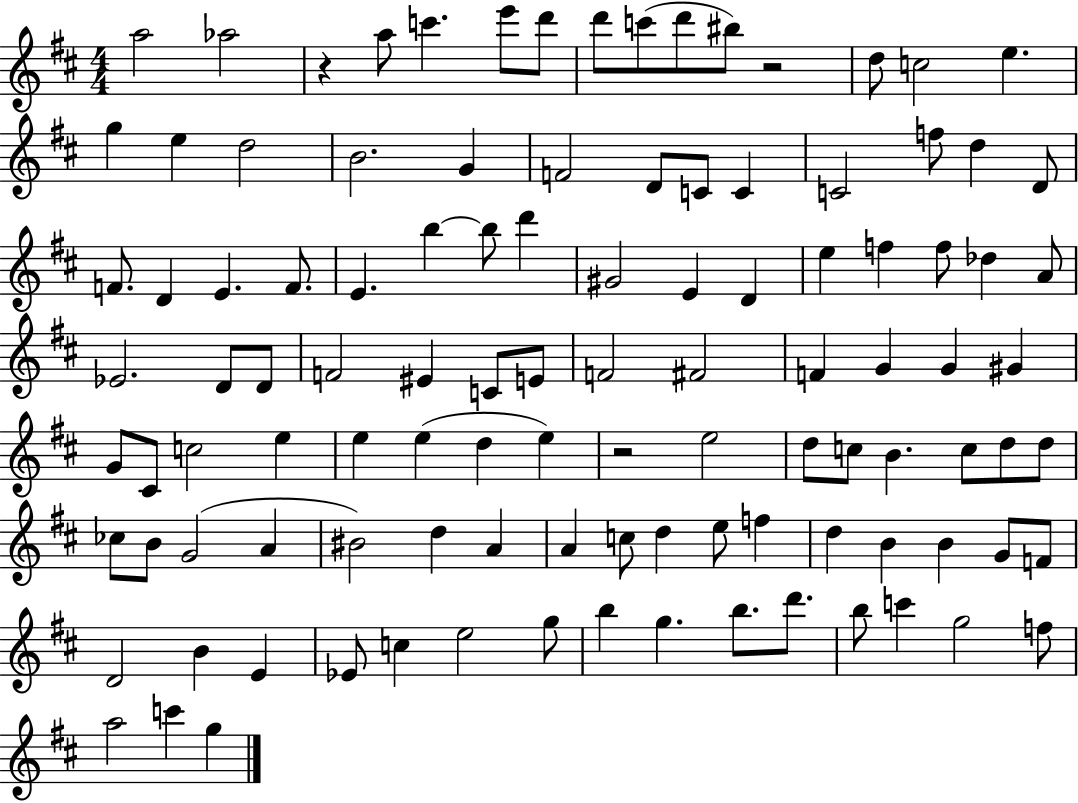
X:1
T:
M:4/4
L:1/8
K:D
a4 _a4 | z2 a =c'3 e' d' | d' (=c' d' ^b) z4 | d =c4 e3 |
g2 e2 d4 | B6 G2 | =F4 D =C =C2 | =C4 =f d2 D |
=F3/2 D2 E3 =F3/2 | E3 b2- b d'2 | ^G4 E2 D2 | e2 =f2 =f _d2 A |
_E6 D D | =F4 ^E2 =C =E | =F4 ^F4 | =F2 G2 G2 ^G2 |
G C =c4 e2 | e2 (e2 d2 e2) | z4 e4 | d =c B3 =c d d |
_c B (G4 A2 | ^B4) d2 A2 | A2 =c d2 e =f2 | d2 B2 B2 G =F |
D4 B2 E2 | _E =c2 =e4 g | b2 g3 b3/2 d'3/2 | b =c'2 g4 =f |
a4 =c'2 g2 |]